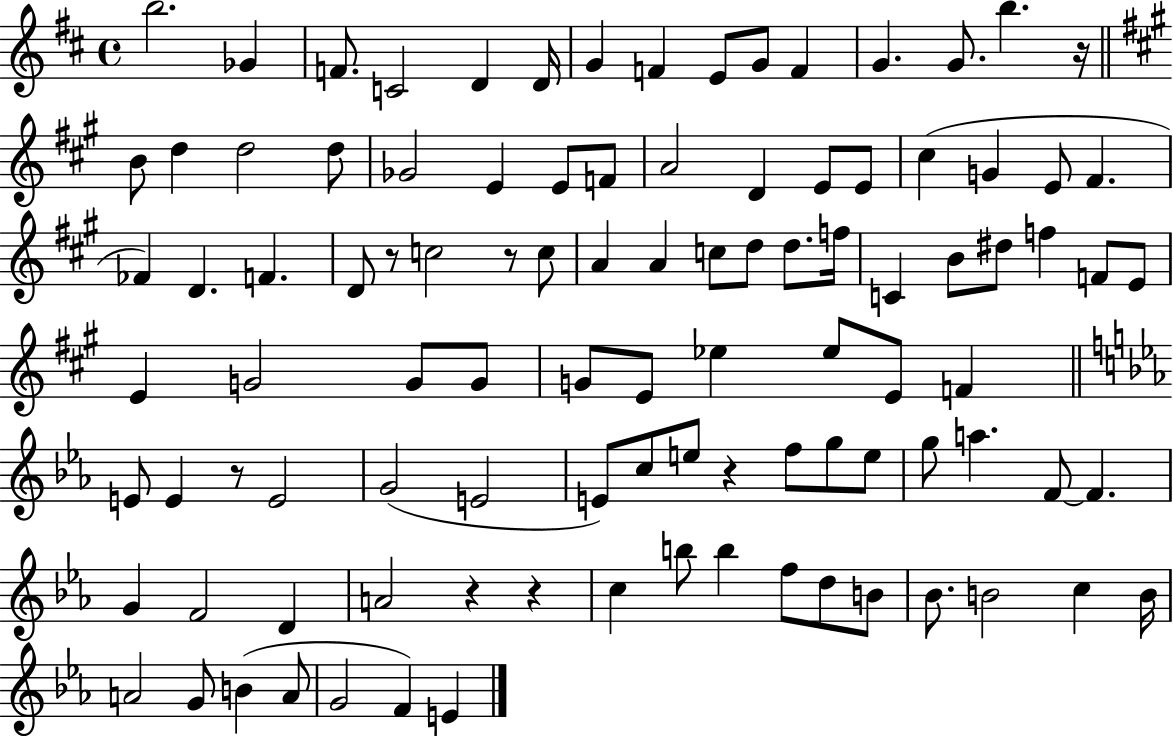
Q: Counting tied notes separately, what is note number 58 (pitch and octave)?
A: F4